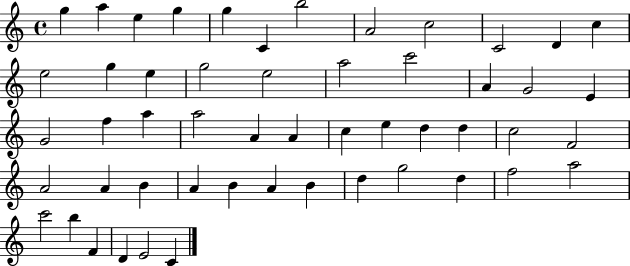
G5/q A5/q E5/q G5/q G5/q C4/q B5/h A4/h C5/h C4/h D4/q C5/q E5/h G5/q E5/q G5/h E5/h A5/h C6/h A4/q G4/h E4/q G4/h F5/q A5/q A5/h A4/q A4/q C5/q E5/q D5/q D5/q C5/h F4/h A4/h A4/q B4/q A4/q B4/q A4/q B4/q D5/q G5/h D5/q F5/h A5/h C6/h B5/q F4/q D4/q E4/h C4/q